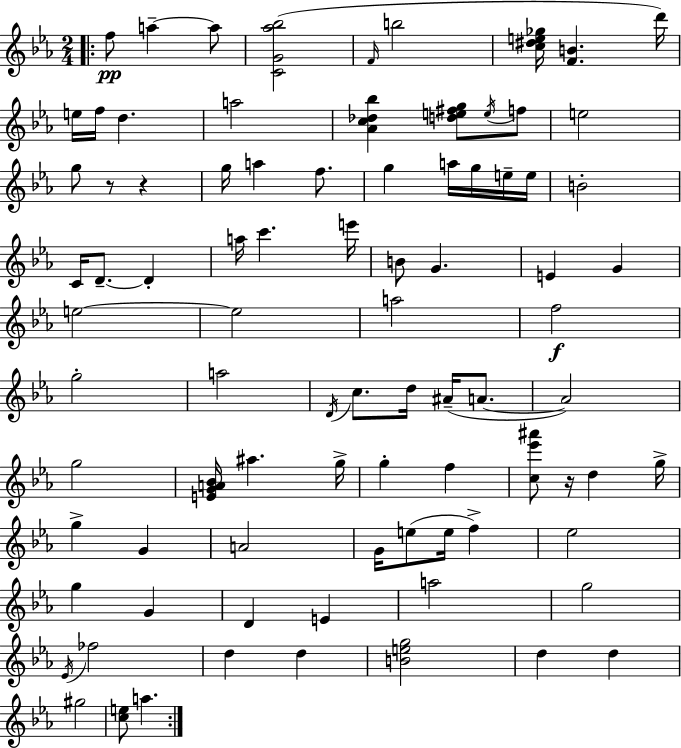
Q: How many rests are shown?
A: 3